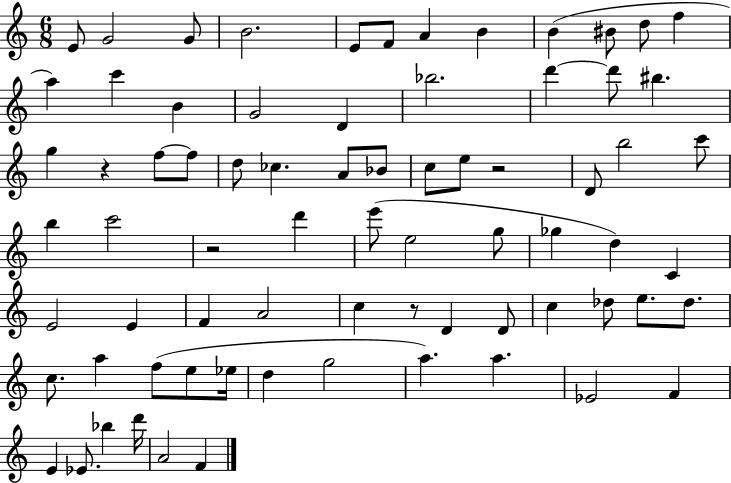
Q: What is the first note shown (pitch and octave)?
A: E4